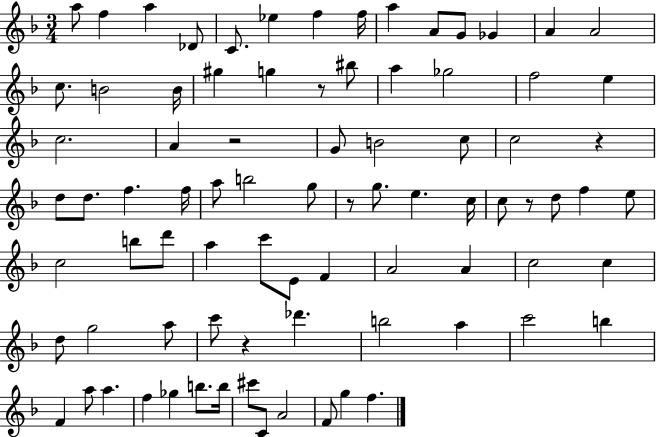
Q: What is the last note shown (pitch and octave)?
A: F5